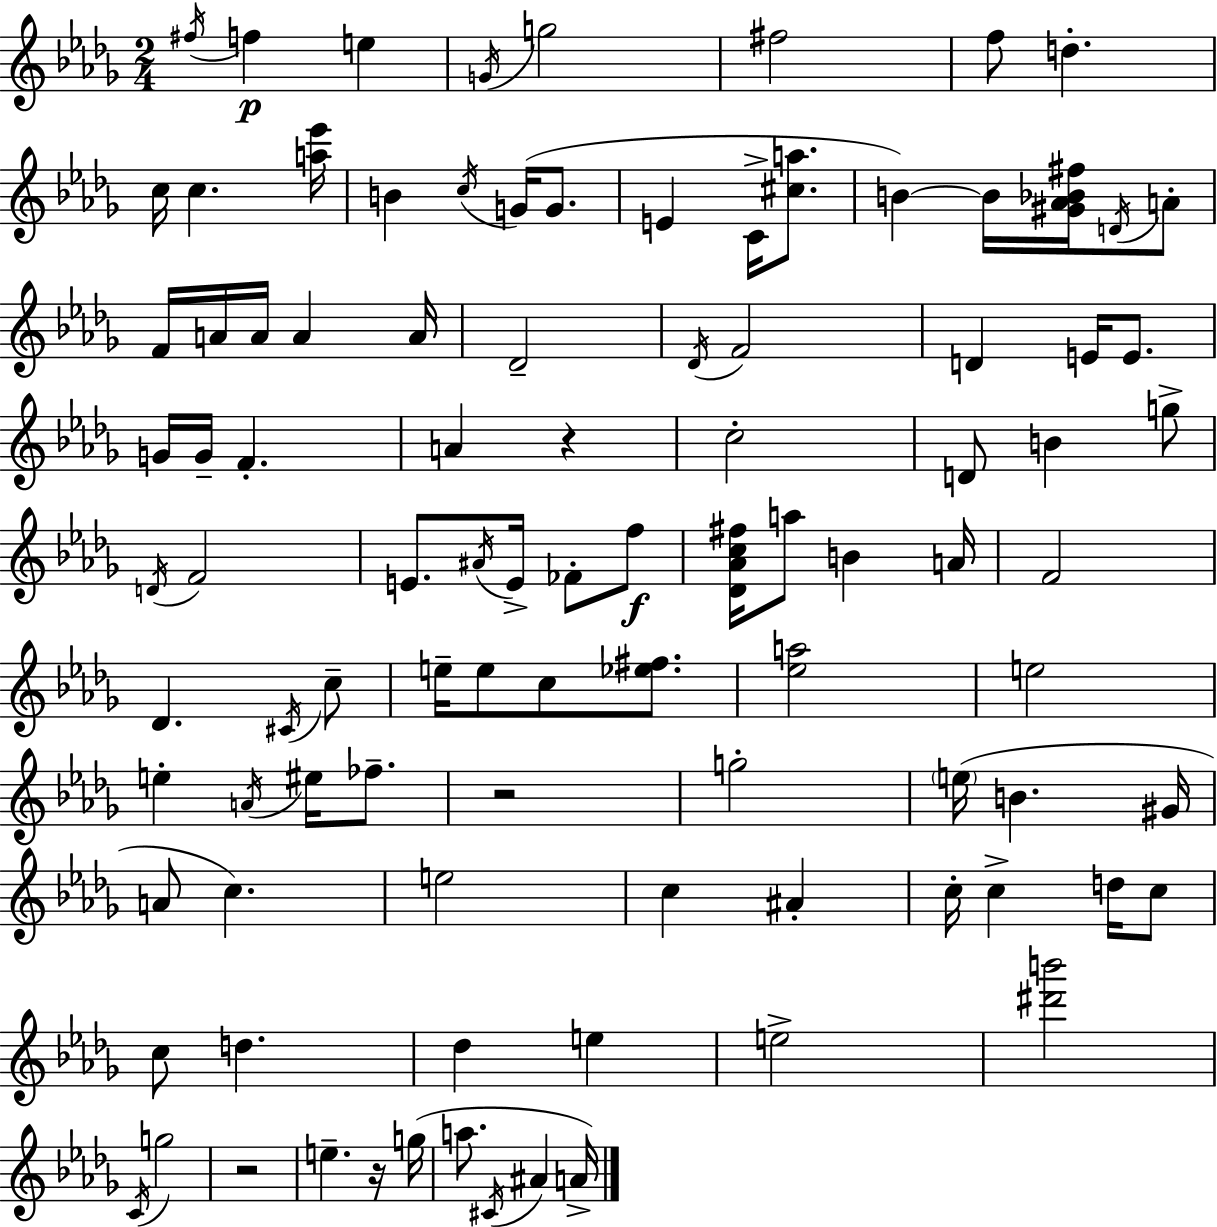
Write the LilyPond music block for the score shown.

{
  \clef treble
  \numericTimeSignature
  \time 2/4
  \key bes \minor
  \acciaccatura { fis''16 }\p f''4 e''4 | \acciaccatura { g'16 } g''2 | fis''2 | f''8 d''4.-. | \break c''16 c''4. <a'' ees'''>16 | b'4 \acciaccatura { c''16 } g'16( g'8. | e'4 c'16-> <cis'' a''>8. | b'4~) b'16 <gis' aes' bes' fis''>16 \acciaccatura { d'16 } a'8-. | \break f'16 a'16 a'16 a'4 a'16 | des'2-- | \acciaccatura { des'16 } f'2 | d'4 e'16 e'8. | \break g'16 g'16-- f'4.-. | a'4 r4 | c''2-. | d'8 b'4 g''8-> | \break \acciaccatura { d'16 } f'2 | e'8. \acciaccatura { ais'16 } e'16-> fes'8-. f''8\f | <des' aes' c'' fis''>16 a''8 b'4 a'16 | f'2 | \break des'4. \acciaccatura { cis'16 } c''8-- | e''16-- e''8 c''8 <ees'' fis''>8. | <ees'' a''>2 | e''2 | \break e''4-. \acciaccatura { a'16 } eis''16 fes''8.-- | r2 | g''2-. | \parenthesize e''16( b'4. gis'16 | \break a'8 c''4.) | e''2 | c''4 ais'4-. | c''16-. c''4-> d''16 c''8 | \break c''8 d''4. | des''4 e''4 | e''2-> | <dis''' b'''>2 | \break \acciaccatura { c'16 } g''2 | r2 | e''4.-- r16 g''16( | a''8. \acciaccatura { cis'16 } ais'4 a'16->) | \break \bar "|."
}